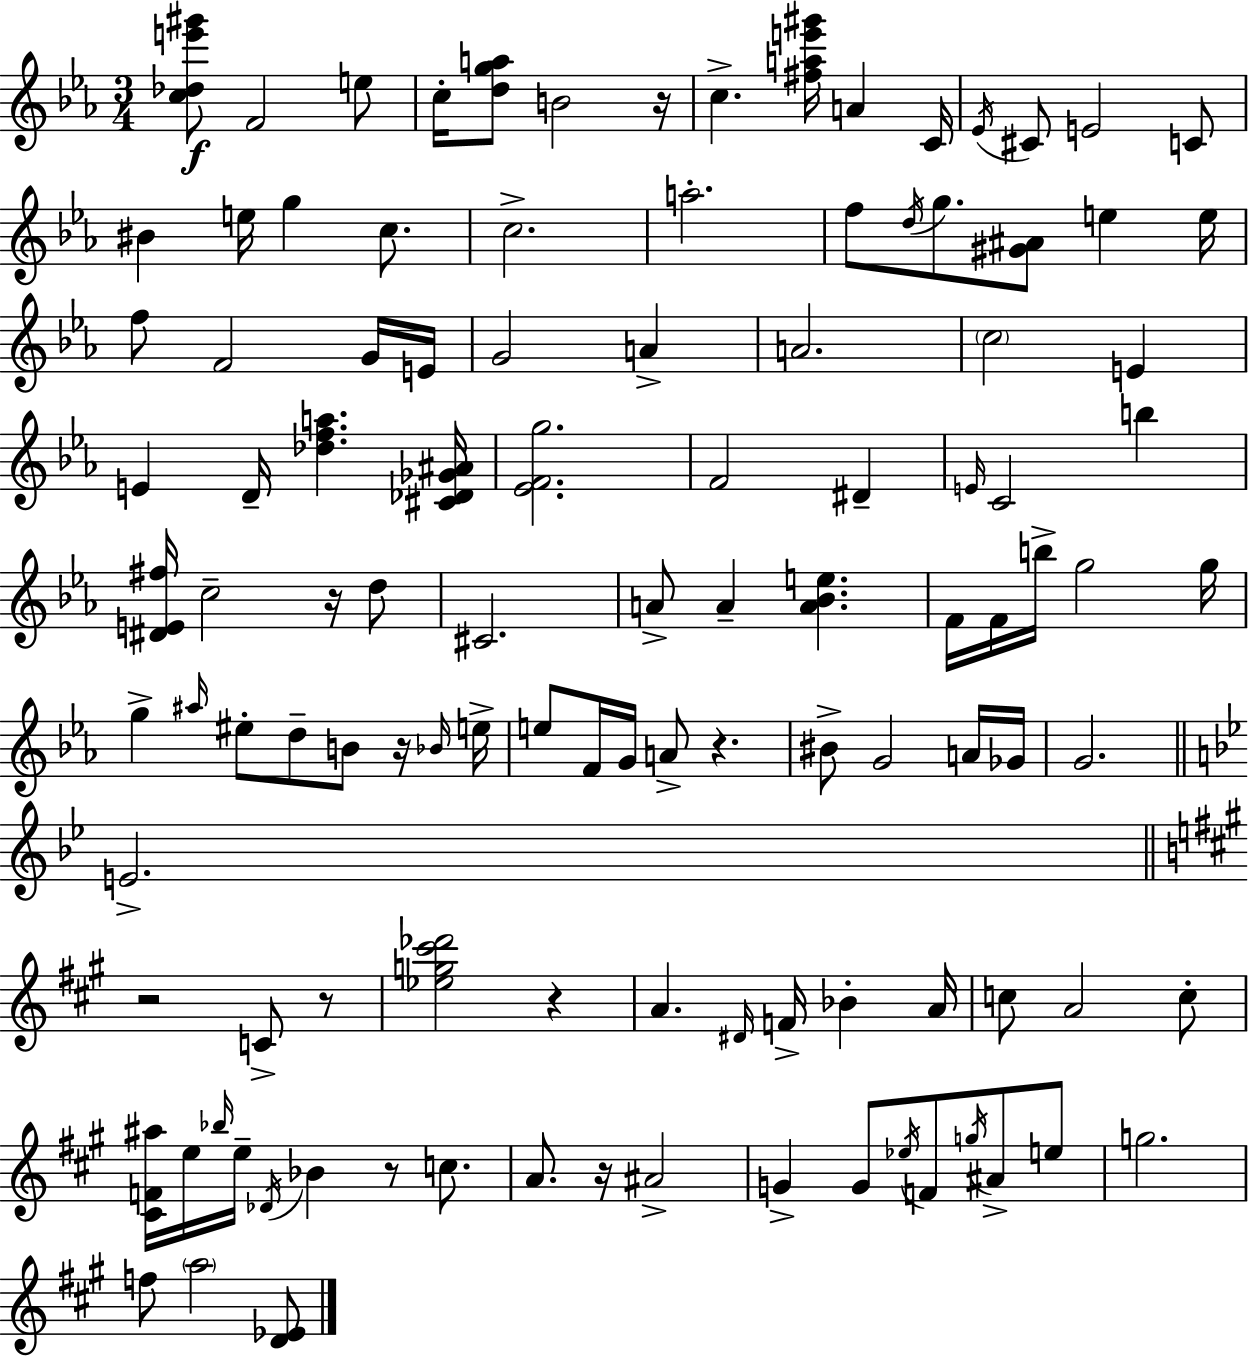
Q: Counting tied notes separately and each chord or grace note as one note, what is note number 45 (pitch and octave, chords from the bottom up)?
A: B5